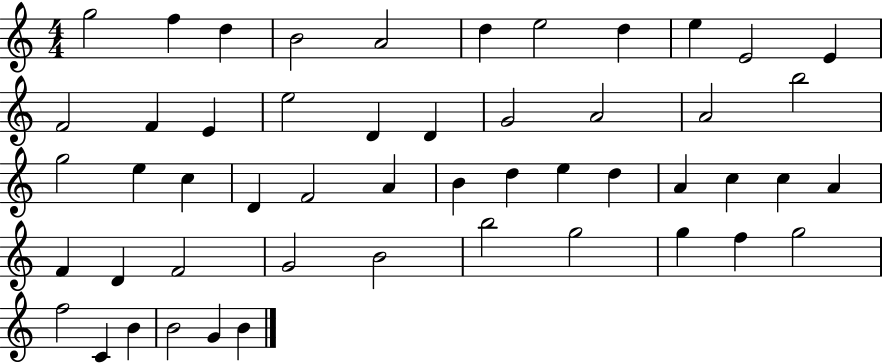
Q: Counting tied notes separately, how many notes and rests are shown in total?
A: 51